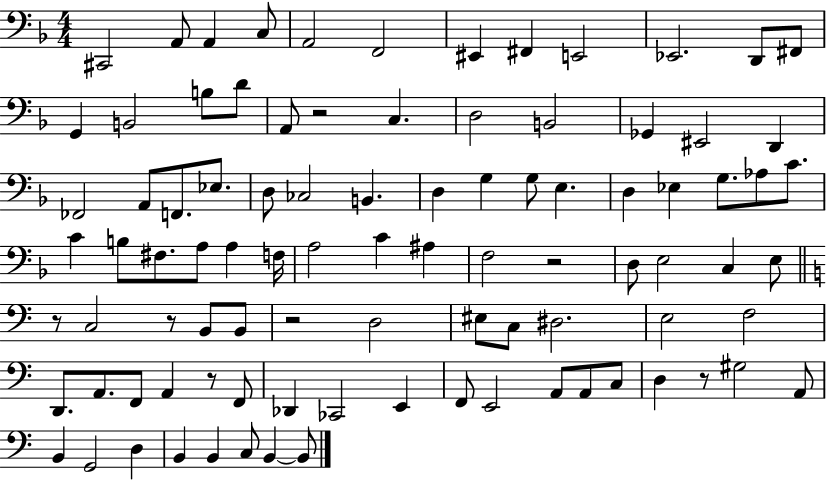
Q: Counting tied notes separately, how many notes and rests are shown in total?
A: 93